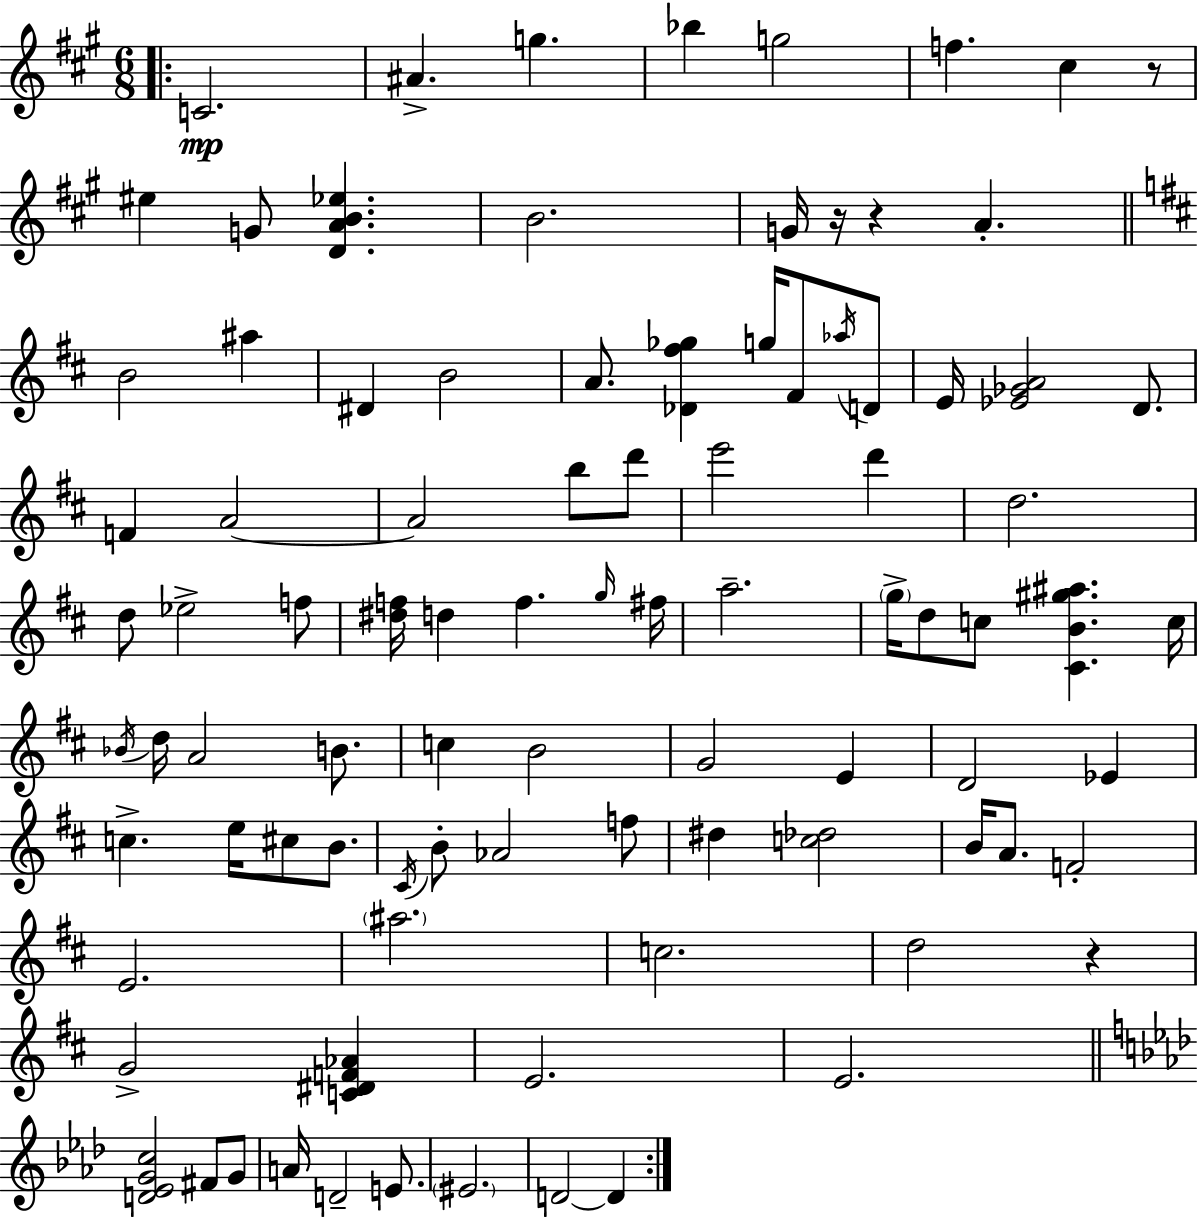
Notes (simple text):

C4/h. A#4/q. G5/q. Bb5/q G5/h F5/q. C#5/q R/e E#5/q G4/e [D4,A4,B4,Eb5]/q. B4/h. G4/s R/s R/q A4/q. B4/h A#5/q D#4/q B4/h A4/e. [Db4,F#5,Gb5]/q G5/s F#4/e {Ab5/s} D4/e E4/s [Eb4,Gb4,A4]/h D4/e. F4/q A4/h A4/h B5/e D6/e E6/h D6/q D5/h. D5/e Eb5/h F5/e [D#5,F5]/s D5/q F5/q. {G5/s} F#5/s A5/h. G5/s D5/e C5/e [C#4,B4,G#5,A#5]/q. C5/s {Bb4/s} D5/s A4/h B4/e. C5/q B4/h G4/h E4/q D4/h Eb4/q C5/q. E5/s C#5/e B4/e. {C#4/s} B4/e Ab4/h F5/e D#5/q [C5,Db5]/h B4/s A4/e. F4/h E4/h. A#5/h. C5/h. D5/h R/q G4/h [C4,D#4,F4,Ab4]/q E4/h. E4/h. [D4,Eb4,G4,C5]/h F#4/e G4/e A4/s D4/h E4/e. E#4/h. D4/h D4/q